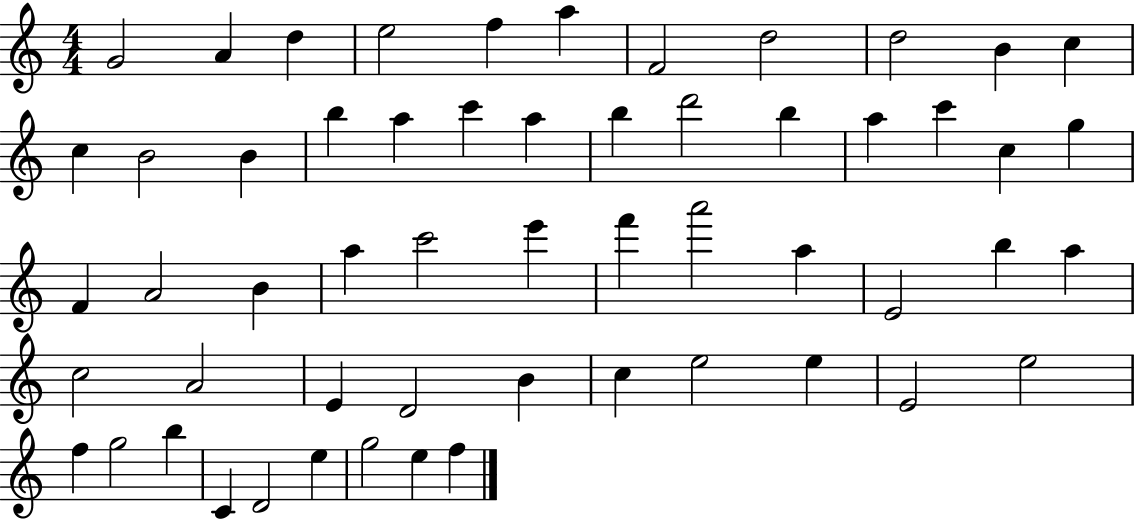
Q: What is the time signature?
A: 4/4